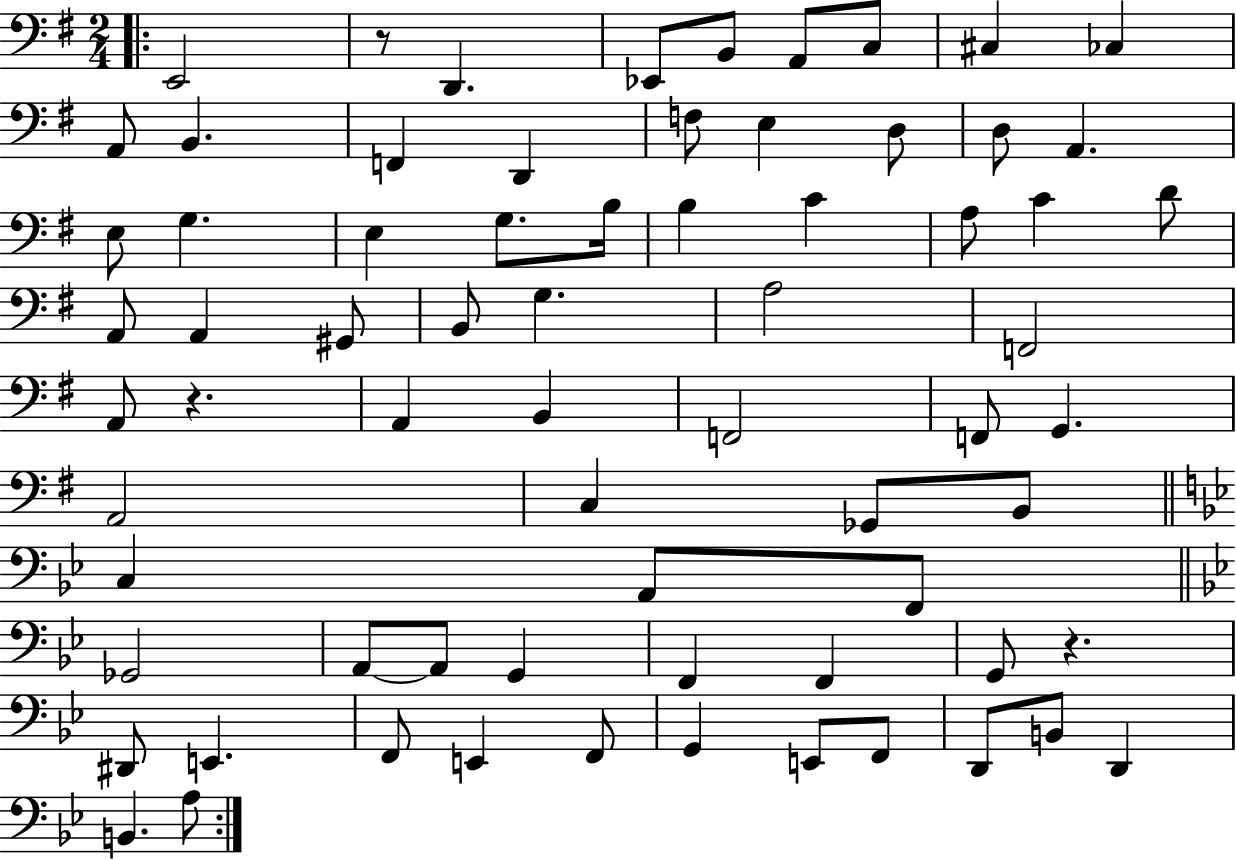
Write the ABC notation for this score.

X:1
T:
M:2/4
L:1/8
K:G clef=bass
|: E,,4 | z D,,3 | _E,, B,, A,, C, | ^C,2 _C,2 |
A,, B,,3 | =F,,2 D,,2 | =F, E,2 D, | D, A,,3 |
E, G,3 | E,2 G,3/2 B,/2 | B,2 C2 | A, C2 D |
A,, A,,2 ^G,, | B,, G,3 | A,4 | =F,,4 |
A,, z3 | A,,2 B,,2 | =F,,4 | =F,, G,,3 |
A,,4 | C,2 _G,, B,, ||
K:Bb clef=bass
C,2 A,, F,, ||
K:Bb clef=bass
_G,,4 | A,,- A,, G,,2 | F,,2 F,,2 | G,, z3 |
^D,, =E,,3 | F,, =E,,2 F,, | G,,2 =E,, F,, | D,, =B,, D,,2 |
=B,,3 A, :|